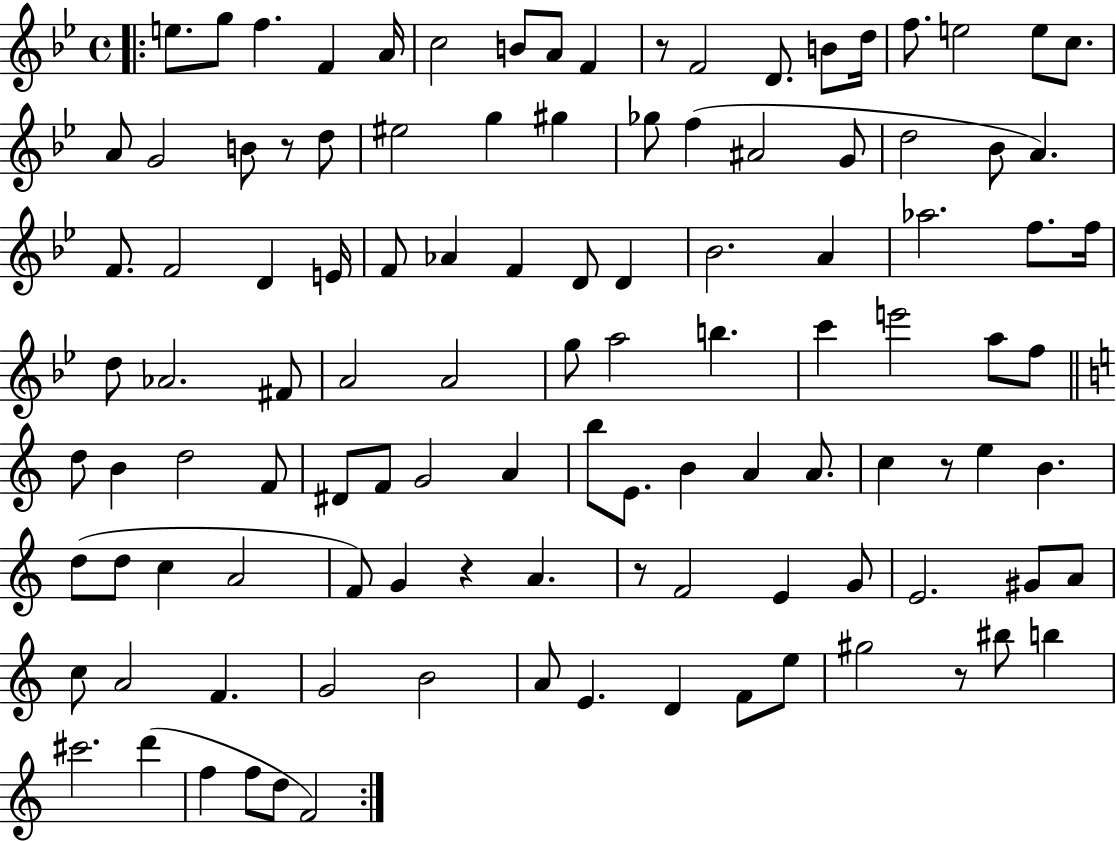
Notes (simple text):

E5/e. G5/e F5/q. F4/q A4/s C5/h B4/e A4/e F4/q R/e F4/h D4/e. B4/e D5/s F5/e. E5/h E5/e C5/e. A4/e G4/h B4/e R/e D5/e E#5/h G5/q G#5/q Gb5/e F5/q A#4/h G4/e D5/h Bb4/e A4/q. F4/e. F4/h D4/q E4/s F4/e Ab4/q F4/q D4/e D4/q Bb4/h. A4/q Ab5/h. F5/e. F5/s D5/e Ab4/h. F#4/e A4/h A4/h G5/e A5/h B5/q. C6/q E6/h A5/e F5/e D5/e B4/q D5/h F4/e D#4/e F4/e G4/h A4/q B5/e E4/e. B4/q A4/q A4/e. C5/q R/e E5/q B4/q. D5/e D5/e C5/q A4/h F4/e G4/q R/q A4/q. R/e F4/h E4/q G4/e E4/h. G#4/e A4/e C5/e A4/h F4/q. G4/h B4/h A4/e E4/q. D4/q F4/e E5/e G#5/h R/e B#5/e B5/q C#6/h. D6/q F5/q F5/e D5/e F4/h